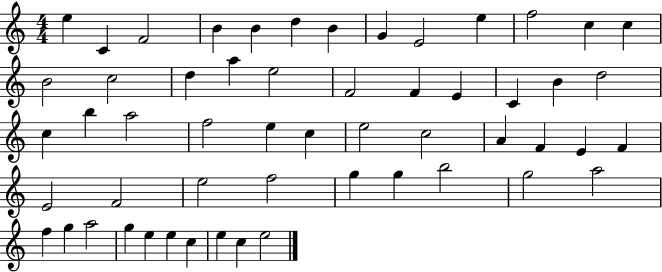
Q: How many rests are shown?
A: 0